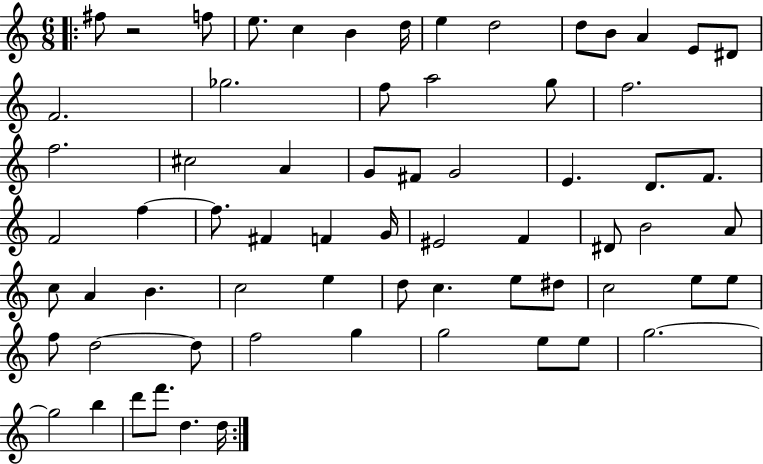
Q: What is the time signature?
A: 6/8